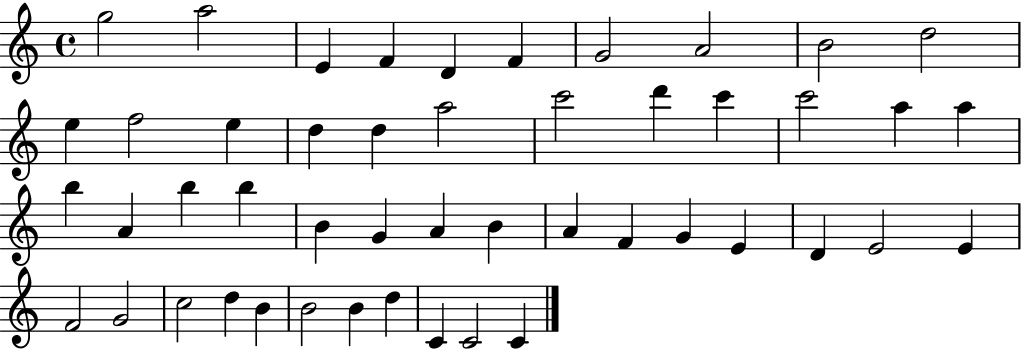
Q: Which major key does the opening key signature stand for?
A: C major